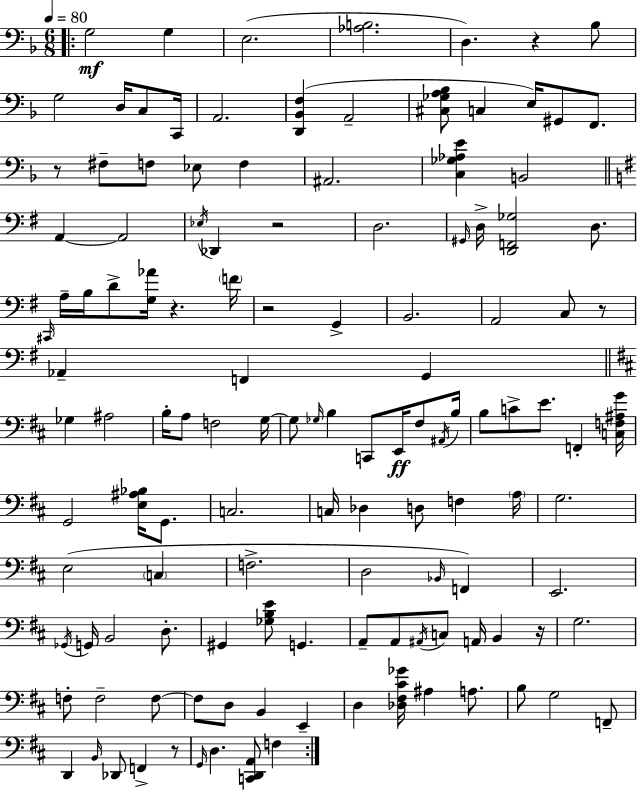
{
  \clef bass
  \numericTimeSignature
  \time 6/8
  \key d \minor
  \tempo 4 = 80
  \repeat volta 2 { \bar ".|:" g2\mf g4 | e2.( | <aes b>2. | d4.) r4 bes8 | \break g2 d16 c8 c,16 | a,2. | <d, bes, f>4( a,2-- | <cis ges a bes>8 c4 e16) gis,8 f,8. | \break r8 fis8-- f8 ees8 f4 | ais,2. | <c ges aes e'>4 b,2 | \bar "||" \break \key g \major a,4~ a,2 | \acciaccatura { ees16 } des,4 r2 | d2. | \grace { gis,16 } d16-> <d, f, ges>2 d8. | \break \grace { cis,16 } a16-- b16 d'8-> <g aes'>16 r4. \parenthesize f'16 | r2 g,4-> | b,2. | a,2 c8 r8 | \break aes,4-- f,4 g,4 | \bar "||" \break \key b \minor ges4 ais2 | b16-. a8 f2 g16~ | g8 \grace { ges16 } b4 c,8 e,16\ff fis8 \acciaccatura { ais,16 } b16 | b8 c'8-> e'8. f,4-. <c f ais g'>16 | \break g,2 <e ais bes>16 g,8. | c2. | c16 des4 d8 f4 \parenthesize a16 | g2. | \break e2( \parenthesize c4 | f2.-> | d2 \grace { bes,16 }) f,4 | e,2. | \break \acciaccatura { ges,16 } g,16 b,2 d8.-. | gis,4 <ges b e'>8 g,4. | a,8-- a,8 \acciaccatura { ais,16 } c8 a,16 b,4 r16 | g2. | \break f8-. f2-- f8~ | f8 d8 b,4 e,4-- | d4 <des fis cis' ges'>16 ais4 a8. | b8 g2 f,8-- | \break d,4 \grace { b,16 } des,8 f,4-> r8 | \grace { g,16 } d4. <c, d, a,>8 f4 | }
}